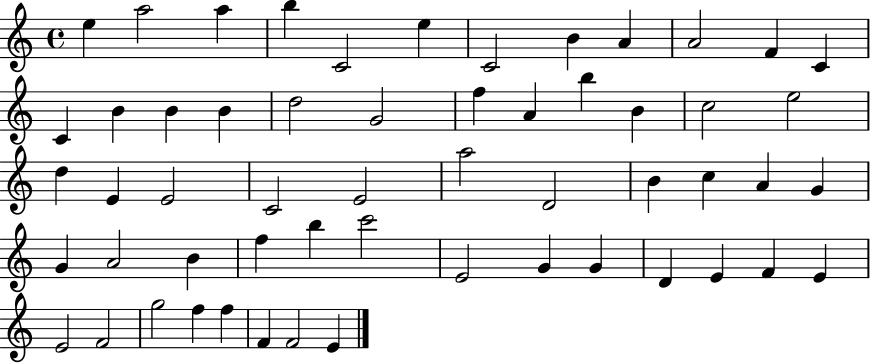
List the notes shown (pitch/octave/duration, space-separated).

E5/q A5/h A5/q B5/q C4/h E5/q C4/h B4/q A4/q A4/h F4/q C4/q C4/q B4/q B4/q B4/q D5/h G4/h F5/q A4/q B5/q B4/q C5/h E5/h D5/q E4/q E4/h C4/h E4/h A5/h D4/h B4/q C5/q A4/q G4/q G4/q A4/h B4/q F5/q B5/q C6/h E4/h G4/q G4/q D4/q E4/q F4/q E4/q E4/h F4/h G5/h F5/q F5/q F4/q F4/h E4/q